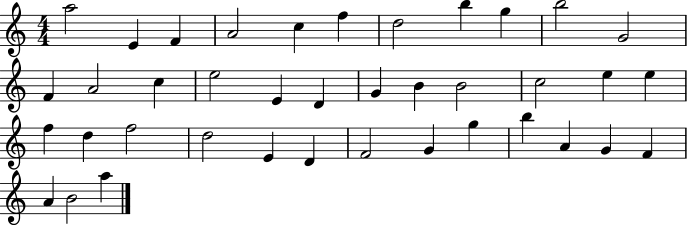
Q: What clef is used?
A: treble